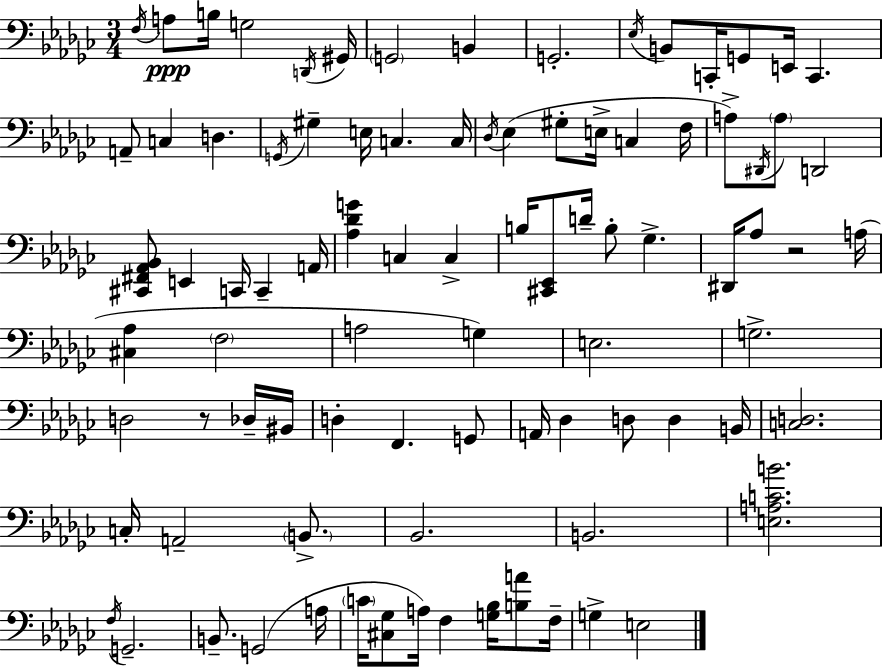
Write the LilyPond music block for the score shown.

{
  \clef bass
  \numericTimeSignature
  \time 3/4
  \key ees \minor
  \acciaccatura { f16 }\ppp a8 b16 g2 \acciaccatura { d,16 } gis,16 | \parenthesize g,2 b,4 | g,2.-. | \acciaccatura { ees16 } b,8 c,16-. g,8 e,16 c,4. | \break a,8-- c4 d4. | \acciaccatura { g,16 } gis4-- e16 c4. c16 | \acciaccatura { des16 } ees4( gis8-. e16-> c4 f16 | a8->) \acciaccatura { dis,16 } \parenthesize a8 d,2 | \break <cis, fis, aes, bes,>8 e,4 c,16 c,4-- a,16 | <aes des' g'>4 c4 c4-> | b16 <cis, ees,>8 d'16-- b8-. ges4.-> | dis,16 aes8 r2 a16( | \break <cis aes>4 \parenthesize f2 | a2 g4) | e2. | g2.-> | \break d2 r8 des16-- bis,16 | d4-. f,4. g,8 | a,16 des4 d8 d4 b,16 | <c d>2. | \break c16-. a,2-- \parenthesize b,8.-> | bes,2. | b,2. | <e a c' b'>2. | \break \acciaccatura { f16 } g,2.-- | b,8.-- g,2( a16 | \parenthesize c'16 <cis ges>8 a16) f4 <g bes>16 <b a'>8 f16-- | g4-> e2 | \break \bar "|."
}